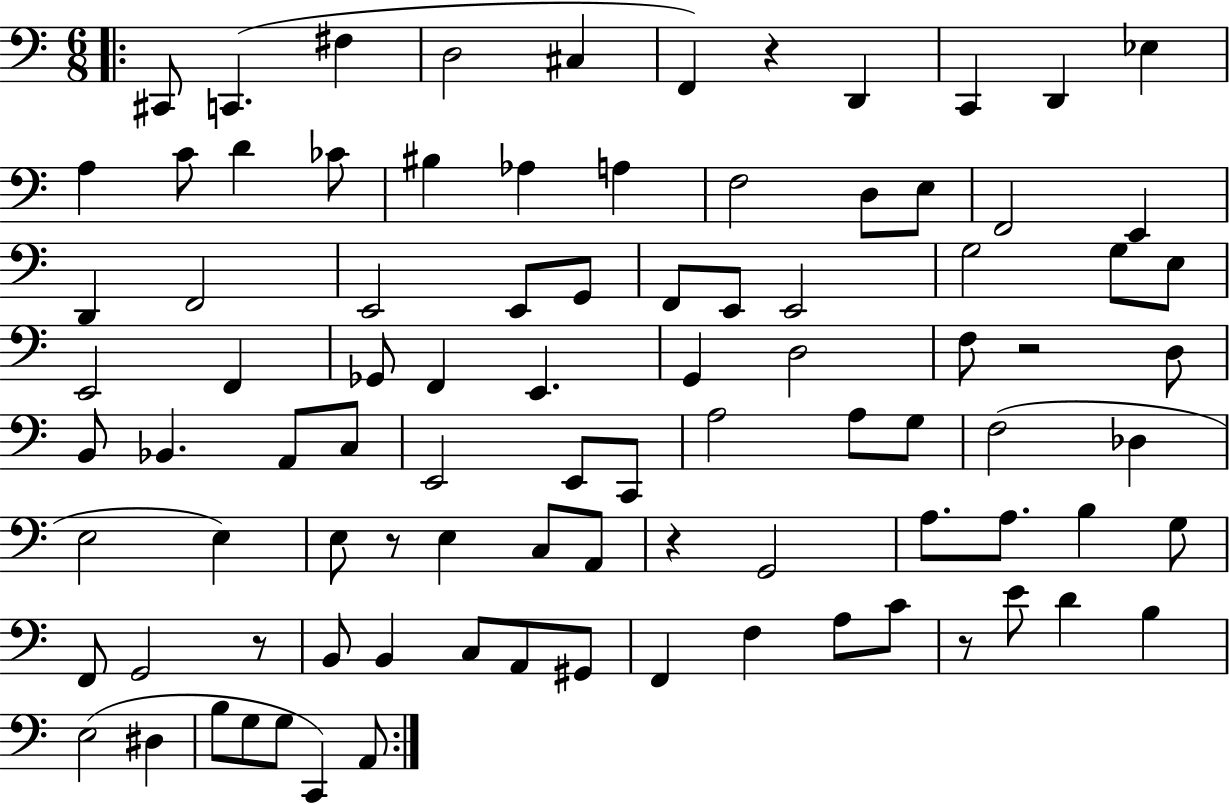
{
  \clef bass
  \numericTimeSignature
  \time 6/8
  \key c \major
  \repeat volta 2 { \bar ".|:" cis,8 c,4.( fis4 | d2 cis4 | f,4) r4 d,4 | c,4 d,4 ees4 | \break a4 c'8 d'4 ces'8 | bis4 aes4 a4 | f2 d8 e8 | f,2 e,4 | \break d,4 f,2 | e,2 e,8 g,8 | f,8 e,8 e,2 | g2 g8 e8 | \break e,2 f,4 | ges,8 f,4 e,4. | g,4 d2 | f8 r2 d8 | \break b,8 bes,4. a,8 c8 | e,2 e,8 c,8 | a2 a8 g8 | f2( des4 | \break e2 e4) | e8 r8 e4 c8 a,8 | r4 g,2 | a8. a8. b4 g8 | \break f,8 g,2 r8 | b,8 b,4 c8 a,8 gis,8 | f,4 f4 a8 c'8 | r8 e'8 d'4 b4 | \break e2( dis4 | b8 g8 g8 c,4) a,8 | }
}